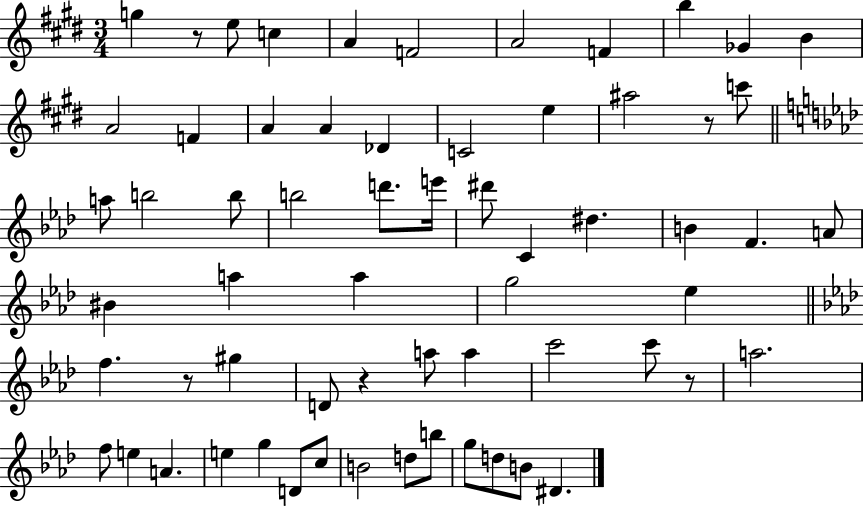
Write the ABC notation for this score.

X:1
T:
M:3/4
L:1/8
K:E
=g2 z e =c2 | A2 =F4 | A4 =F2 | b2 _G2 B2 |
A4 =F2 | A2 A2 _D2 | =C4 e2 | ^a4 z =c' ||
K:Ab
=a =b4 =b | =b4 =d'3/2 =e'/2 | ^d' C2 ^d3 | =B2 F3 =A |
^B2 =a2 =a2 | g4 e2 ||
K:Ab
f3 z ^g2 | =D z2 =a =a2 | c'4 c' z | =a6 |
f =e2 =A3 | =e2 g2 =D c | =B4 =d =b | g =d =B ^D3 |]